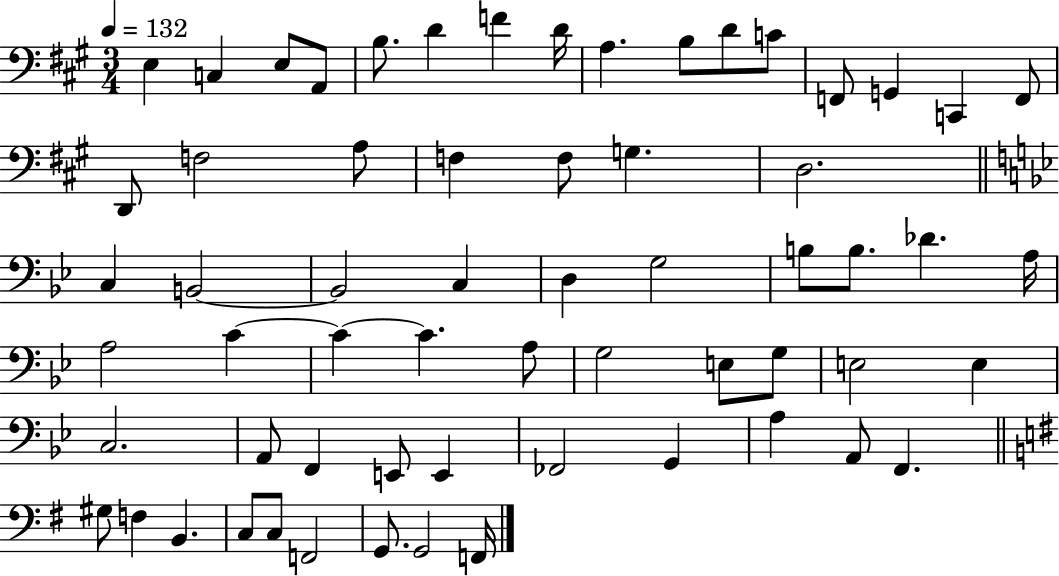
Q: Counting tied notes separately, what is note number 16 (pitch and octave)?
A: F2